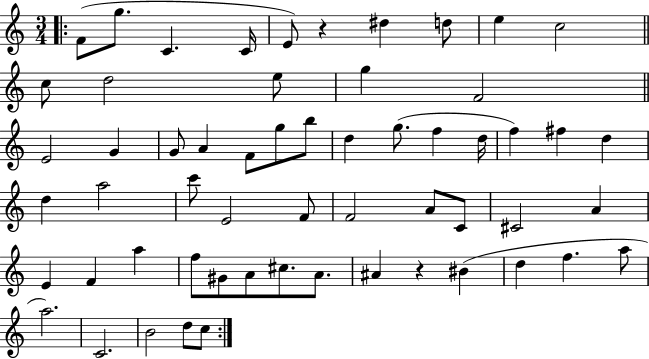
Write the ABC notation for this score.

X:1
T:
M:3/4
L:1/8
K:C
|: (F g3/2 C3 C/2 | E) z2 ^d2 =d | e2 c4 ||
K:C
c d4 e | g2 F4 ||
K:Am
E4 G2 | G A2 F g b | d2 (g3/2 f2 d/2 | f2) ^f2 d2 |
d2 a4 | c' E4 F | F4 A C | ^C4 A2 |
E2 F2 a2 | f ^G A ^c3/2 A3/2 | ^A2 z2 (^B2 | d2 f3 a |
a6) | C6 | B4 d c :|